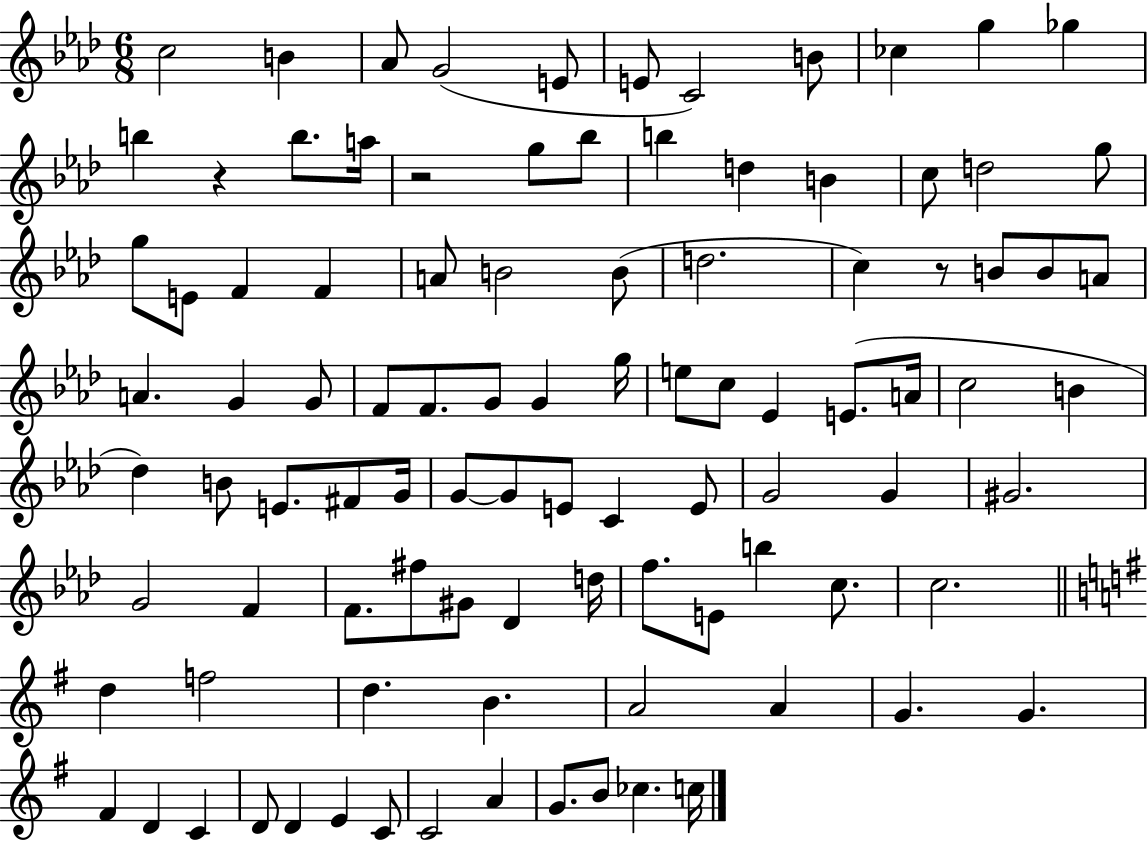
{
  \clef treble
  \numericTimeSignature
  \time 6/8
  \key aes \major
  c''2 b'4 | aes'8 g'2( e'8 | e'8 c'2) b'8 | ces''4 g''4 ges''4 | \break b''4 r4 b''8. a''16 | r2 g''8 bes''8 | b''4 d''4 b'4 | c''8 d''2 g''8 | \break g''8 e'8 f'4 f'4 | a'8 b'2 b'8( | d''2. | c''4) r8 b'8 b'8 a'8 | \break a'4. g'4 g'8 | f'8 f'8. g'8 g'4 g''16 | e''8 c''8 ees'4 e'8.( a'16 | c''2 b'4 | \break des''4) b'8 e'8. fis'8 g'16 | g'8~ g'8 e'8 c'4 e'8 | g'2 g'4 | gis'2. | \break g'2 f'4 | f'8. fis''8 gis'8 des'4 d''16 | f''8. e'8 b''4 c''8. | c''2. | \break \bar "||" \break \key e \minor d''4 f''2 | d''4. b'4. | a'2 a'4 | g'4. g'4. | \break fis'4 d'4 c'4 | d'8 d'4 e'4 c'8 | c'2 a'4 | g'8. b'8 ces''4. c''16 | \break \bar "|."
}